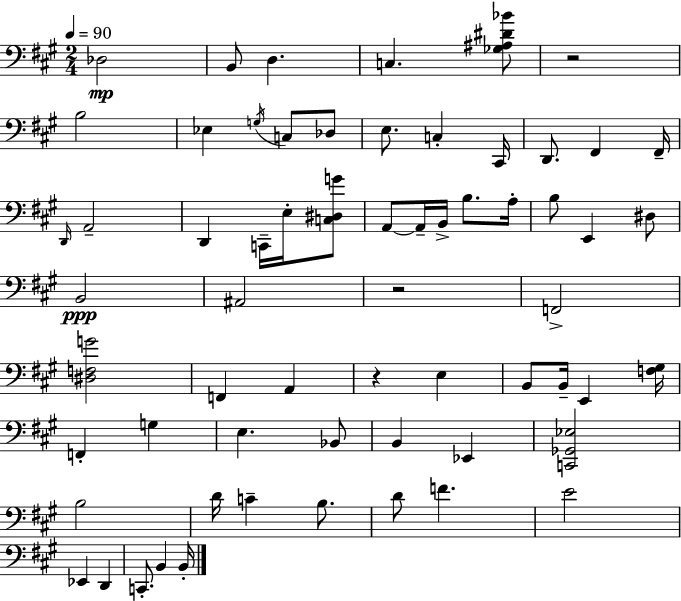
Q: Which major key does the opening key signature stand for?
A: A major